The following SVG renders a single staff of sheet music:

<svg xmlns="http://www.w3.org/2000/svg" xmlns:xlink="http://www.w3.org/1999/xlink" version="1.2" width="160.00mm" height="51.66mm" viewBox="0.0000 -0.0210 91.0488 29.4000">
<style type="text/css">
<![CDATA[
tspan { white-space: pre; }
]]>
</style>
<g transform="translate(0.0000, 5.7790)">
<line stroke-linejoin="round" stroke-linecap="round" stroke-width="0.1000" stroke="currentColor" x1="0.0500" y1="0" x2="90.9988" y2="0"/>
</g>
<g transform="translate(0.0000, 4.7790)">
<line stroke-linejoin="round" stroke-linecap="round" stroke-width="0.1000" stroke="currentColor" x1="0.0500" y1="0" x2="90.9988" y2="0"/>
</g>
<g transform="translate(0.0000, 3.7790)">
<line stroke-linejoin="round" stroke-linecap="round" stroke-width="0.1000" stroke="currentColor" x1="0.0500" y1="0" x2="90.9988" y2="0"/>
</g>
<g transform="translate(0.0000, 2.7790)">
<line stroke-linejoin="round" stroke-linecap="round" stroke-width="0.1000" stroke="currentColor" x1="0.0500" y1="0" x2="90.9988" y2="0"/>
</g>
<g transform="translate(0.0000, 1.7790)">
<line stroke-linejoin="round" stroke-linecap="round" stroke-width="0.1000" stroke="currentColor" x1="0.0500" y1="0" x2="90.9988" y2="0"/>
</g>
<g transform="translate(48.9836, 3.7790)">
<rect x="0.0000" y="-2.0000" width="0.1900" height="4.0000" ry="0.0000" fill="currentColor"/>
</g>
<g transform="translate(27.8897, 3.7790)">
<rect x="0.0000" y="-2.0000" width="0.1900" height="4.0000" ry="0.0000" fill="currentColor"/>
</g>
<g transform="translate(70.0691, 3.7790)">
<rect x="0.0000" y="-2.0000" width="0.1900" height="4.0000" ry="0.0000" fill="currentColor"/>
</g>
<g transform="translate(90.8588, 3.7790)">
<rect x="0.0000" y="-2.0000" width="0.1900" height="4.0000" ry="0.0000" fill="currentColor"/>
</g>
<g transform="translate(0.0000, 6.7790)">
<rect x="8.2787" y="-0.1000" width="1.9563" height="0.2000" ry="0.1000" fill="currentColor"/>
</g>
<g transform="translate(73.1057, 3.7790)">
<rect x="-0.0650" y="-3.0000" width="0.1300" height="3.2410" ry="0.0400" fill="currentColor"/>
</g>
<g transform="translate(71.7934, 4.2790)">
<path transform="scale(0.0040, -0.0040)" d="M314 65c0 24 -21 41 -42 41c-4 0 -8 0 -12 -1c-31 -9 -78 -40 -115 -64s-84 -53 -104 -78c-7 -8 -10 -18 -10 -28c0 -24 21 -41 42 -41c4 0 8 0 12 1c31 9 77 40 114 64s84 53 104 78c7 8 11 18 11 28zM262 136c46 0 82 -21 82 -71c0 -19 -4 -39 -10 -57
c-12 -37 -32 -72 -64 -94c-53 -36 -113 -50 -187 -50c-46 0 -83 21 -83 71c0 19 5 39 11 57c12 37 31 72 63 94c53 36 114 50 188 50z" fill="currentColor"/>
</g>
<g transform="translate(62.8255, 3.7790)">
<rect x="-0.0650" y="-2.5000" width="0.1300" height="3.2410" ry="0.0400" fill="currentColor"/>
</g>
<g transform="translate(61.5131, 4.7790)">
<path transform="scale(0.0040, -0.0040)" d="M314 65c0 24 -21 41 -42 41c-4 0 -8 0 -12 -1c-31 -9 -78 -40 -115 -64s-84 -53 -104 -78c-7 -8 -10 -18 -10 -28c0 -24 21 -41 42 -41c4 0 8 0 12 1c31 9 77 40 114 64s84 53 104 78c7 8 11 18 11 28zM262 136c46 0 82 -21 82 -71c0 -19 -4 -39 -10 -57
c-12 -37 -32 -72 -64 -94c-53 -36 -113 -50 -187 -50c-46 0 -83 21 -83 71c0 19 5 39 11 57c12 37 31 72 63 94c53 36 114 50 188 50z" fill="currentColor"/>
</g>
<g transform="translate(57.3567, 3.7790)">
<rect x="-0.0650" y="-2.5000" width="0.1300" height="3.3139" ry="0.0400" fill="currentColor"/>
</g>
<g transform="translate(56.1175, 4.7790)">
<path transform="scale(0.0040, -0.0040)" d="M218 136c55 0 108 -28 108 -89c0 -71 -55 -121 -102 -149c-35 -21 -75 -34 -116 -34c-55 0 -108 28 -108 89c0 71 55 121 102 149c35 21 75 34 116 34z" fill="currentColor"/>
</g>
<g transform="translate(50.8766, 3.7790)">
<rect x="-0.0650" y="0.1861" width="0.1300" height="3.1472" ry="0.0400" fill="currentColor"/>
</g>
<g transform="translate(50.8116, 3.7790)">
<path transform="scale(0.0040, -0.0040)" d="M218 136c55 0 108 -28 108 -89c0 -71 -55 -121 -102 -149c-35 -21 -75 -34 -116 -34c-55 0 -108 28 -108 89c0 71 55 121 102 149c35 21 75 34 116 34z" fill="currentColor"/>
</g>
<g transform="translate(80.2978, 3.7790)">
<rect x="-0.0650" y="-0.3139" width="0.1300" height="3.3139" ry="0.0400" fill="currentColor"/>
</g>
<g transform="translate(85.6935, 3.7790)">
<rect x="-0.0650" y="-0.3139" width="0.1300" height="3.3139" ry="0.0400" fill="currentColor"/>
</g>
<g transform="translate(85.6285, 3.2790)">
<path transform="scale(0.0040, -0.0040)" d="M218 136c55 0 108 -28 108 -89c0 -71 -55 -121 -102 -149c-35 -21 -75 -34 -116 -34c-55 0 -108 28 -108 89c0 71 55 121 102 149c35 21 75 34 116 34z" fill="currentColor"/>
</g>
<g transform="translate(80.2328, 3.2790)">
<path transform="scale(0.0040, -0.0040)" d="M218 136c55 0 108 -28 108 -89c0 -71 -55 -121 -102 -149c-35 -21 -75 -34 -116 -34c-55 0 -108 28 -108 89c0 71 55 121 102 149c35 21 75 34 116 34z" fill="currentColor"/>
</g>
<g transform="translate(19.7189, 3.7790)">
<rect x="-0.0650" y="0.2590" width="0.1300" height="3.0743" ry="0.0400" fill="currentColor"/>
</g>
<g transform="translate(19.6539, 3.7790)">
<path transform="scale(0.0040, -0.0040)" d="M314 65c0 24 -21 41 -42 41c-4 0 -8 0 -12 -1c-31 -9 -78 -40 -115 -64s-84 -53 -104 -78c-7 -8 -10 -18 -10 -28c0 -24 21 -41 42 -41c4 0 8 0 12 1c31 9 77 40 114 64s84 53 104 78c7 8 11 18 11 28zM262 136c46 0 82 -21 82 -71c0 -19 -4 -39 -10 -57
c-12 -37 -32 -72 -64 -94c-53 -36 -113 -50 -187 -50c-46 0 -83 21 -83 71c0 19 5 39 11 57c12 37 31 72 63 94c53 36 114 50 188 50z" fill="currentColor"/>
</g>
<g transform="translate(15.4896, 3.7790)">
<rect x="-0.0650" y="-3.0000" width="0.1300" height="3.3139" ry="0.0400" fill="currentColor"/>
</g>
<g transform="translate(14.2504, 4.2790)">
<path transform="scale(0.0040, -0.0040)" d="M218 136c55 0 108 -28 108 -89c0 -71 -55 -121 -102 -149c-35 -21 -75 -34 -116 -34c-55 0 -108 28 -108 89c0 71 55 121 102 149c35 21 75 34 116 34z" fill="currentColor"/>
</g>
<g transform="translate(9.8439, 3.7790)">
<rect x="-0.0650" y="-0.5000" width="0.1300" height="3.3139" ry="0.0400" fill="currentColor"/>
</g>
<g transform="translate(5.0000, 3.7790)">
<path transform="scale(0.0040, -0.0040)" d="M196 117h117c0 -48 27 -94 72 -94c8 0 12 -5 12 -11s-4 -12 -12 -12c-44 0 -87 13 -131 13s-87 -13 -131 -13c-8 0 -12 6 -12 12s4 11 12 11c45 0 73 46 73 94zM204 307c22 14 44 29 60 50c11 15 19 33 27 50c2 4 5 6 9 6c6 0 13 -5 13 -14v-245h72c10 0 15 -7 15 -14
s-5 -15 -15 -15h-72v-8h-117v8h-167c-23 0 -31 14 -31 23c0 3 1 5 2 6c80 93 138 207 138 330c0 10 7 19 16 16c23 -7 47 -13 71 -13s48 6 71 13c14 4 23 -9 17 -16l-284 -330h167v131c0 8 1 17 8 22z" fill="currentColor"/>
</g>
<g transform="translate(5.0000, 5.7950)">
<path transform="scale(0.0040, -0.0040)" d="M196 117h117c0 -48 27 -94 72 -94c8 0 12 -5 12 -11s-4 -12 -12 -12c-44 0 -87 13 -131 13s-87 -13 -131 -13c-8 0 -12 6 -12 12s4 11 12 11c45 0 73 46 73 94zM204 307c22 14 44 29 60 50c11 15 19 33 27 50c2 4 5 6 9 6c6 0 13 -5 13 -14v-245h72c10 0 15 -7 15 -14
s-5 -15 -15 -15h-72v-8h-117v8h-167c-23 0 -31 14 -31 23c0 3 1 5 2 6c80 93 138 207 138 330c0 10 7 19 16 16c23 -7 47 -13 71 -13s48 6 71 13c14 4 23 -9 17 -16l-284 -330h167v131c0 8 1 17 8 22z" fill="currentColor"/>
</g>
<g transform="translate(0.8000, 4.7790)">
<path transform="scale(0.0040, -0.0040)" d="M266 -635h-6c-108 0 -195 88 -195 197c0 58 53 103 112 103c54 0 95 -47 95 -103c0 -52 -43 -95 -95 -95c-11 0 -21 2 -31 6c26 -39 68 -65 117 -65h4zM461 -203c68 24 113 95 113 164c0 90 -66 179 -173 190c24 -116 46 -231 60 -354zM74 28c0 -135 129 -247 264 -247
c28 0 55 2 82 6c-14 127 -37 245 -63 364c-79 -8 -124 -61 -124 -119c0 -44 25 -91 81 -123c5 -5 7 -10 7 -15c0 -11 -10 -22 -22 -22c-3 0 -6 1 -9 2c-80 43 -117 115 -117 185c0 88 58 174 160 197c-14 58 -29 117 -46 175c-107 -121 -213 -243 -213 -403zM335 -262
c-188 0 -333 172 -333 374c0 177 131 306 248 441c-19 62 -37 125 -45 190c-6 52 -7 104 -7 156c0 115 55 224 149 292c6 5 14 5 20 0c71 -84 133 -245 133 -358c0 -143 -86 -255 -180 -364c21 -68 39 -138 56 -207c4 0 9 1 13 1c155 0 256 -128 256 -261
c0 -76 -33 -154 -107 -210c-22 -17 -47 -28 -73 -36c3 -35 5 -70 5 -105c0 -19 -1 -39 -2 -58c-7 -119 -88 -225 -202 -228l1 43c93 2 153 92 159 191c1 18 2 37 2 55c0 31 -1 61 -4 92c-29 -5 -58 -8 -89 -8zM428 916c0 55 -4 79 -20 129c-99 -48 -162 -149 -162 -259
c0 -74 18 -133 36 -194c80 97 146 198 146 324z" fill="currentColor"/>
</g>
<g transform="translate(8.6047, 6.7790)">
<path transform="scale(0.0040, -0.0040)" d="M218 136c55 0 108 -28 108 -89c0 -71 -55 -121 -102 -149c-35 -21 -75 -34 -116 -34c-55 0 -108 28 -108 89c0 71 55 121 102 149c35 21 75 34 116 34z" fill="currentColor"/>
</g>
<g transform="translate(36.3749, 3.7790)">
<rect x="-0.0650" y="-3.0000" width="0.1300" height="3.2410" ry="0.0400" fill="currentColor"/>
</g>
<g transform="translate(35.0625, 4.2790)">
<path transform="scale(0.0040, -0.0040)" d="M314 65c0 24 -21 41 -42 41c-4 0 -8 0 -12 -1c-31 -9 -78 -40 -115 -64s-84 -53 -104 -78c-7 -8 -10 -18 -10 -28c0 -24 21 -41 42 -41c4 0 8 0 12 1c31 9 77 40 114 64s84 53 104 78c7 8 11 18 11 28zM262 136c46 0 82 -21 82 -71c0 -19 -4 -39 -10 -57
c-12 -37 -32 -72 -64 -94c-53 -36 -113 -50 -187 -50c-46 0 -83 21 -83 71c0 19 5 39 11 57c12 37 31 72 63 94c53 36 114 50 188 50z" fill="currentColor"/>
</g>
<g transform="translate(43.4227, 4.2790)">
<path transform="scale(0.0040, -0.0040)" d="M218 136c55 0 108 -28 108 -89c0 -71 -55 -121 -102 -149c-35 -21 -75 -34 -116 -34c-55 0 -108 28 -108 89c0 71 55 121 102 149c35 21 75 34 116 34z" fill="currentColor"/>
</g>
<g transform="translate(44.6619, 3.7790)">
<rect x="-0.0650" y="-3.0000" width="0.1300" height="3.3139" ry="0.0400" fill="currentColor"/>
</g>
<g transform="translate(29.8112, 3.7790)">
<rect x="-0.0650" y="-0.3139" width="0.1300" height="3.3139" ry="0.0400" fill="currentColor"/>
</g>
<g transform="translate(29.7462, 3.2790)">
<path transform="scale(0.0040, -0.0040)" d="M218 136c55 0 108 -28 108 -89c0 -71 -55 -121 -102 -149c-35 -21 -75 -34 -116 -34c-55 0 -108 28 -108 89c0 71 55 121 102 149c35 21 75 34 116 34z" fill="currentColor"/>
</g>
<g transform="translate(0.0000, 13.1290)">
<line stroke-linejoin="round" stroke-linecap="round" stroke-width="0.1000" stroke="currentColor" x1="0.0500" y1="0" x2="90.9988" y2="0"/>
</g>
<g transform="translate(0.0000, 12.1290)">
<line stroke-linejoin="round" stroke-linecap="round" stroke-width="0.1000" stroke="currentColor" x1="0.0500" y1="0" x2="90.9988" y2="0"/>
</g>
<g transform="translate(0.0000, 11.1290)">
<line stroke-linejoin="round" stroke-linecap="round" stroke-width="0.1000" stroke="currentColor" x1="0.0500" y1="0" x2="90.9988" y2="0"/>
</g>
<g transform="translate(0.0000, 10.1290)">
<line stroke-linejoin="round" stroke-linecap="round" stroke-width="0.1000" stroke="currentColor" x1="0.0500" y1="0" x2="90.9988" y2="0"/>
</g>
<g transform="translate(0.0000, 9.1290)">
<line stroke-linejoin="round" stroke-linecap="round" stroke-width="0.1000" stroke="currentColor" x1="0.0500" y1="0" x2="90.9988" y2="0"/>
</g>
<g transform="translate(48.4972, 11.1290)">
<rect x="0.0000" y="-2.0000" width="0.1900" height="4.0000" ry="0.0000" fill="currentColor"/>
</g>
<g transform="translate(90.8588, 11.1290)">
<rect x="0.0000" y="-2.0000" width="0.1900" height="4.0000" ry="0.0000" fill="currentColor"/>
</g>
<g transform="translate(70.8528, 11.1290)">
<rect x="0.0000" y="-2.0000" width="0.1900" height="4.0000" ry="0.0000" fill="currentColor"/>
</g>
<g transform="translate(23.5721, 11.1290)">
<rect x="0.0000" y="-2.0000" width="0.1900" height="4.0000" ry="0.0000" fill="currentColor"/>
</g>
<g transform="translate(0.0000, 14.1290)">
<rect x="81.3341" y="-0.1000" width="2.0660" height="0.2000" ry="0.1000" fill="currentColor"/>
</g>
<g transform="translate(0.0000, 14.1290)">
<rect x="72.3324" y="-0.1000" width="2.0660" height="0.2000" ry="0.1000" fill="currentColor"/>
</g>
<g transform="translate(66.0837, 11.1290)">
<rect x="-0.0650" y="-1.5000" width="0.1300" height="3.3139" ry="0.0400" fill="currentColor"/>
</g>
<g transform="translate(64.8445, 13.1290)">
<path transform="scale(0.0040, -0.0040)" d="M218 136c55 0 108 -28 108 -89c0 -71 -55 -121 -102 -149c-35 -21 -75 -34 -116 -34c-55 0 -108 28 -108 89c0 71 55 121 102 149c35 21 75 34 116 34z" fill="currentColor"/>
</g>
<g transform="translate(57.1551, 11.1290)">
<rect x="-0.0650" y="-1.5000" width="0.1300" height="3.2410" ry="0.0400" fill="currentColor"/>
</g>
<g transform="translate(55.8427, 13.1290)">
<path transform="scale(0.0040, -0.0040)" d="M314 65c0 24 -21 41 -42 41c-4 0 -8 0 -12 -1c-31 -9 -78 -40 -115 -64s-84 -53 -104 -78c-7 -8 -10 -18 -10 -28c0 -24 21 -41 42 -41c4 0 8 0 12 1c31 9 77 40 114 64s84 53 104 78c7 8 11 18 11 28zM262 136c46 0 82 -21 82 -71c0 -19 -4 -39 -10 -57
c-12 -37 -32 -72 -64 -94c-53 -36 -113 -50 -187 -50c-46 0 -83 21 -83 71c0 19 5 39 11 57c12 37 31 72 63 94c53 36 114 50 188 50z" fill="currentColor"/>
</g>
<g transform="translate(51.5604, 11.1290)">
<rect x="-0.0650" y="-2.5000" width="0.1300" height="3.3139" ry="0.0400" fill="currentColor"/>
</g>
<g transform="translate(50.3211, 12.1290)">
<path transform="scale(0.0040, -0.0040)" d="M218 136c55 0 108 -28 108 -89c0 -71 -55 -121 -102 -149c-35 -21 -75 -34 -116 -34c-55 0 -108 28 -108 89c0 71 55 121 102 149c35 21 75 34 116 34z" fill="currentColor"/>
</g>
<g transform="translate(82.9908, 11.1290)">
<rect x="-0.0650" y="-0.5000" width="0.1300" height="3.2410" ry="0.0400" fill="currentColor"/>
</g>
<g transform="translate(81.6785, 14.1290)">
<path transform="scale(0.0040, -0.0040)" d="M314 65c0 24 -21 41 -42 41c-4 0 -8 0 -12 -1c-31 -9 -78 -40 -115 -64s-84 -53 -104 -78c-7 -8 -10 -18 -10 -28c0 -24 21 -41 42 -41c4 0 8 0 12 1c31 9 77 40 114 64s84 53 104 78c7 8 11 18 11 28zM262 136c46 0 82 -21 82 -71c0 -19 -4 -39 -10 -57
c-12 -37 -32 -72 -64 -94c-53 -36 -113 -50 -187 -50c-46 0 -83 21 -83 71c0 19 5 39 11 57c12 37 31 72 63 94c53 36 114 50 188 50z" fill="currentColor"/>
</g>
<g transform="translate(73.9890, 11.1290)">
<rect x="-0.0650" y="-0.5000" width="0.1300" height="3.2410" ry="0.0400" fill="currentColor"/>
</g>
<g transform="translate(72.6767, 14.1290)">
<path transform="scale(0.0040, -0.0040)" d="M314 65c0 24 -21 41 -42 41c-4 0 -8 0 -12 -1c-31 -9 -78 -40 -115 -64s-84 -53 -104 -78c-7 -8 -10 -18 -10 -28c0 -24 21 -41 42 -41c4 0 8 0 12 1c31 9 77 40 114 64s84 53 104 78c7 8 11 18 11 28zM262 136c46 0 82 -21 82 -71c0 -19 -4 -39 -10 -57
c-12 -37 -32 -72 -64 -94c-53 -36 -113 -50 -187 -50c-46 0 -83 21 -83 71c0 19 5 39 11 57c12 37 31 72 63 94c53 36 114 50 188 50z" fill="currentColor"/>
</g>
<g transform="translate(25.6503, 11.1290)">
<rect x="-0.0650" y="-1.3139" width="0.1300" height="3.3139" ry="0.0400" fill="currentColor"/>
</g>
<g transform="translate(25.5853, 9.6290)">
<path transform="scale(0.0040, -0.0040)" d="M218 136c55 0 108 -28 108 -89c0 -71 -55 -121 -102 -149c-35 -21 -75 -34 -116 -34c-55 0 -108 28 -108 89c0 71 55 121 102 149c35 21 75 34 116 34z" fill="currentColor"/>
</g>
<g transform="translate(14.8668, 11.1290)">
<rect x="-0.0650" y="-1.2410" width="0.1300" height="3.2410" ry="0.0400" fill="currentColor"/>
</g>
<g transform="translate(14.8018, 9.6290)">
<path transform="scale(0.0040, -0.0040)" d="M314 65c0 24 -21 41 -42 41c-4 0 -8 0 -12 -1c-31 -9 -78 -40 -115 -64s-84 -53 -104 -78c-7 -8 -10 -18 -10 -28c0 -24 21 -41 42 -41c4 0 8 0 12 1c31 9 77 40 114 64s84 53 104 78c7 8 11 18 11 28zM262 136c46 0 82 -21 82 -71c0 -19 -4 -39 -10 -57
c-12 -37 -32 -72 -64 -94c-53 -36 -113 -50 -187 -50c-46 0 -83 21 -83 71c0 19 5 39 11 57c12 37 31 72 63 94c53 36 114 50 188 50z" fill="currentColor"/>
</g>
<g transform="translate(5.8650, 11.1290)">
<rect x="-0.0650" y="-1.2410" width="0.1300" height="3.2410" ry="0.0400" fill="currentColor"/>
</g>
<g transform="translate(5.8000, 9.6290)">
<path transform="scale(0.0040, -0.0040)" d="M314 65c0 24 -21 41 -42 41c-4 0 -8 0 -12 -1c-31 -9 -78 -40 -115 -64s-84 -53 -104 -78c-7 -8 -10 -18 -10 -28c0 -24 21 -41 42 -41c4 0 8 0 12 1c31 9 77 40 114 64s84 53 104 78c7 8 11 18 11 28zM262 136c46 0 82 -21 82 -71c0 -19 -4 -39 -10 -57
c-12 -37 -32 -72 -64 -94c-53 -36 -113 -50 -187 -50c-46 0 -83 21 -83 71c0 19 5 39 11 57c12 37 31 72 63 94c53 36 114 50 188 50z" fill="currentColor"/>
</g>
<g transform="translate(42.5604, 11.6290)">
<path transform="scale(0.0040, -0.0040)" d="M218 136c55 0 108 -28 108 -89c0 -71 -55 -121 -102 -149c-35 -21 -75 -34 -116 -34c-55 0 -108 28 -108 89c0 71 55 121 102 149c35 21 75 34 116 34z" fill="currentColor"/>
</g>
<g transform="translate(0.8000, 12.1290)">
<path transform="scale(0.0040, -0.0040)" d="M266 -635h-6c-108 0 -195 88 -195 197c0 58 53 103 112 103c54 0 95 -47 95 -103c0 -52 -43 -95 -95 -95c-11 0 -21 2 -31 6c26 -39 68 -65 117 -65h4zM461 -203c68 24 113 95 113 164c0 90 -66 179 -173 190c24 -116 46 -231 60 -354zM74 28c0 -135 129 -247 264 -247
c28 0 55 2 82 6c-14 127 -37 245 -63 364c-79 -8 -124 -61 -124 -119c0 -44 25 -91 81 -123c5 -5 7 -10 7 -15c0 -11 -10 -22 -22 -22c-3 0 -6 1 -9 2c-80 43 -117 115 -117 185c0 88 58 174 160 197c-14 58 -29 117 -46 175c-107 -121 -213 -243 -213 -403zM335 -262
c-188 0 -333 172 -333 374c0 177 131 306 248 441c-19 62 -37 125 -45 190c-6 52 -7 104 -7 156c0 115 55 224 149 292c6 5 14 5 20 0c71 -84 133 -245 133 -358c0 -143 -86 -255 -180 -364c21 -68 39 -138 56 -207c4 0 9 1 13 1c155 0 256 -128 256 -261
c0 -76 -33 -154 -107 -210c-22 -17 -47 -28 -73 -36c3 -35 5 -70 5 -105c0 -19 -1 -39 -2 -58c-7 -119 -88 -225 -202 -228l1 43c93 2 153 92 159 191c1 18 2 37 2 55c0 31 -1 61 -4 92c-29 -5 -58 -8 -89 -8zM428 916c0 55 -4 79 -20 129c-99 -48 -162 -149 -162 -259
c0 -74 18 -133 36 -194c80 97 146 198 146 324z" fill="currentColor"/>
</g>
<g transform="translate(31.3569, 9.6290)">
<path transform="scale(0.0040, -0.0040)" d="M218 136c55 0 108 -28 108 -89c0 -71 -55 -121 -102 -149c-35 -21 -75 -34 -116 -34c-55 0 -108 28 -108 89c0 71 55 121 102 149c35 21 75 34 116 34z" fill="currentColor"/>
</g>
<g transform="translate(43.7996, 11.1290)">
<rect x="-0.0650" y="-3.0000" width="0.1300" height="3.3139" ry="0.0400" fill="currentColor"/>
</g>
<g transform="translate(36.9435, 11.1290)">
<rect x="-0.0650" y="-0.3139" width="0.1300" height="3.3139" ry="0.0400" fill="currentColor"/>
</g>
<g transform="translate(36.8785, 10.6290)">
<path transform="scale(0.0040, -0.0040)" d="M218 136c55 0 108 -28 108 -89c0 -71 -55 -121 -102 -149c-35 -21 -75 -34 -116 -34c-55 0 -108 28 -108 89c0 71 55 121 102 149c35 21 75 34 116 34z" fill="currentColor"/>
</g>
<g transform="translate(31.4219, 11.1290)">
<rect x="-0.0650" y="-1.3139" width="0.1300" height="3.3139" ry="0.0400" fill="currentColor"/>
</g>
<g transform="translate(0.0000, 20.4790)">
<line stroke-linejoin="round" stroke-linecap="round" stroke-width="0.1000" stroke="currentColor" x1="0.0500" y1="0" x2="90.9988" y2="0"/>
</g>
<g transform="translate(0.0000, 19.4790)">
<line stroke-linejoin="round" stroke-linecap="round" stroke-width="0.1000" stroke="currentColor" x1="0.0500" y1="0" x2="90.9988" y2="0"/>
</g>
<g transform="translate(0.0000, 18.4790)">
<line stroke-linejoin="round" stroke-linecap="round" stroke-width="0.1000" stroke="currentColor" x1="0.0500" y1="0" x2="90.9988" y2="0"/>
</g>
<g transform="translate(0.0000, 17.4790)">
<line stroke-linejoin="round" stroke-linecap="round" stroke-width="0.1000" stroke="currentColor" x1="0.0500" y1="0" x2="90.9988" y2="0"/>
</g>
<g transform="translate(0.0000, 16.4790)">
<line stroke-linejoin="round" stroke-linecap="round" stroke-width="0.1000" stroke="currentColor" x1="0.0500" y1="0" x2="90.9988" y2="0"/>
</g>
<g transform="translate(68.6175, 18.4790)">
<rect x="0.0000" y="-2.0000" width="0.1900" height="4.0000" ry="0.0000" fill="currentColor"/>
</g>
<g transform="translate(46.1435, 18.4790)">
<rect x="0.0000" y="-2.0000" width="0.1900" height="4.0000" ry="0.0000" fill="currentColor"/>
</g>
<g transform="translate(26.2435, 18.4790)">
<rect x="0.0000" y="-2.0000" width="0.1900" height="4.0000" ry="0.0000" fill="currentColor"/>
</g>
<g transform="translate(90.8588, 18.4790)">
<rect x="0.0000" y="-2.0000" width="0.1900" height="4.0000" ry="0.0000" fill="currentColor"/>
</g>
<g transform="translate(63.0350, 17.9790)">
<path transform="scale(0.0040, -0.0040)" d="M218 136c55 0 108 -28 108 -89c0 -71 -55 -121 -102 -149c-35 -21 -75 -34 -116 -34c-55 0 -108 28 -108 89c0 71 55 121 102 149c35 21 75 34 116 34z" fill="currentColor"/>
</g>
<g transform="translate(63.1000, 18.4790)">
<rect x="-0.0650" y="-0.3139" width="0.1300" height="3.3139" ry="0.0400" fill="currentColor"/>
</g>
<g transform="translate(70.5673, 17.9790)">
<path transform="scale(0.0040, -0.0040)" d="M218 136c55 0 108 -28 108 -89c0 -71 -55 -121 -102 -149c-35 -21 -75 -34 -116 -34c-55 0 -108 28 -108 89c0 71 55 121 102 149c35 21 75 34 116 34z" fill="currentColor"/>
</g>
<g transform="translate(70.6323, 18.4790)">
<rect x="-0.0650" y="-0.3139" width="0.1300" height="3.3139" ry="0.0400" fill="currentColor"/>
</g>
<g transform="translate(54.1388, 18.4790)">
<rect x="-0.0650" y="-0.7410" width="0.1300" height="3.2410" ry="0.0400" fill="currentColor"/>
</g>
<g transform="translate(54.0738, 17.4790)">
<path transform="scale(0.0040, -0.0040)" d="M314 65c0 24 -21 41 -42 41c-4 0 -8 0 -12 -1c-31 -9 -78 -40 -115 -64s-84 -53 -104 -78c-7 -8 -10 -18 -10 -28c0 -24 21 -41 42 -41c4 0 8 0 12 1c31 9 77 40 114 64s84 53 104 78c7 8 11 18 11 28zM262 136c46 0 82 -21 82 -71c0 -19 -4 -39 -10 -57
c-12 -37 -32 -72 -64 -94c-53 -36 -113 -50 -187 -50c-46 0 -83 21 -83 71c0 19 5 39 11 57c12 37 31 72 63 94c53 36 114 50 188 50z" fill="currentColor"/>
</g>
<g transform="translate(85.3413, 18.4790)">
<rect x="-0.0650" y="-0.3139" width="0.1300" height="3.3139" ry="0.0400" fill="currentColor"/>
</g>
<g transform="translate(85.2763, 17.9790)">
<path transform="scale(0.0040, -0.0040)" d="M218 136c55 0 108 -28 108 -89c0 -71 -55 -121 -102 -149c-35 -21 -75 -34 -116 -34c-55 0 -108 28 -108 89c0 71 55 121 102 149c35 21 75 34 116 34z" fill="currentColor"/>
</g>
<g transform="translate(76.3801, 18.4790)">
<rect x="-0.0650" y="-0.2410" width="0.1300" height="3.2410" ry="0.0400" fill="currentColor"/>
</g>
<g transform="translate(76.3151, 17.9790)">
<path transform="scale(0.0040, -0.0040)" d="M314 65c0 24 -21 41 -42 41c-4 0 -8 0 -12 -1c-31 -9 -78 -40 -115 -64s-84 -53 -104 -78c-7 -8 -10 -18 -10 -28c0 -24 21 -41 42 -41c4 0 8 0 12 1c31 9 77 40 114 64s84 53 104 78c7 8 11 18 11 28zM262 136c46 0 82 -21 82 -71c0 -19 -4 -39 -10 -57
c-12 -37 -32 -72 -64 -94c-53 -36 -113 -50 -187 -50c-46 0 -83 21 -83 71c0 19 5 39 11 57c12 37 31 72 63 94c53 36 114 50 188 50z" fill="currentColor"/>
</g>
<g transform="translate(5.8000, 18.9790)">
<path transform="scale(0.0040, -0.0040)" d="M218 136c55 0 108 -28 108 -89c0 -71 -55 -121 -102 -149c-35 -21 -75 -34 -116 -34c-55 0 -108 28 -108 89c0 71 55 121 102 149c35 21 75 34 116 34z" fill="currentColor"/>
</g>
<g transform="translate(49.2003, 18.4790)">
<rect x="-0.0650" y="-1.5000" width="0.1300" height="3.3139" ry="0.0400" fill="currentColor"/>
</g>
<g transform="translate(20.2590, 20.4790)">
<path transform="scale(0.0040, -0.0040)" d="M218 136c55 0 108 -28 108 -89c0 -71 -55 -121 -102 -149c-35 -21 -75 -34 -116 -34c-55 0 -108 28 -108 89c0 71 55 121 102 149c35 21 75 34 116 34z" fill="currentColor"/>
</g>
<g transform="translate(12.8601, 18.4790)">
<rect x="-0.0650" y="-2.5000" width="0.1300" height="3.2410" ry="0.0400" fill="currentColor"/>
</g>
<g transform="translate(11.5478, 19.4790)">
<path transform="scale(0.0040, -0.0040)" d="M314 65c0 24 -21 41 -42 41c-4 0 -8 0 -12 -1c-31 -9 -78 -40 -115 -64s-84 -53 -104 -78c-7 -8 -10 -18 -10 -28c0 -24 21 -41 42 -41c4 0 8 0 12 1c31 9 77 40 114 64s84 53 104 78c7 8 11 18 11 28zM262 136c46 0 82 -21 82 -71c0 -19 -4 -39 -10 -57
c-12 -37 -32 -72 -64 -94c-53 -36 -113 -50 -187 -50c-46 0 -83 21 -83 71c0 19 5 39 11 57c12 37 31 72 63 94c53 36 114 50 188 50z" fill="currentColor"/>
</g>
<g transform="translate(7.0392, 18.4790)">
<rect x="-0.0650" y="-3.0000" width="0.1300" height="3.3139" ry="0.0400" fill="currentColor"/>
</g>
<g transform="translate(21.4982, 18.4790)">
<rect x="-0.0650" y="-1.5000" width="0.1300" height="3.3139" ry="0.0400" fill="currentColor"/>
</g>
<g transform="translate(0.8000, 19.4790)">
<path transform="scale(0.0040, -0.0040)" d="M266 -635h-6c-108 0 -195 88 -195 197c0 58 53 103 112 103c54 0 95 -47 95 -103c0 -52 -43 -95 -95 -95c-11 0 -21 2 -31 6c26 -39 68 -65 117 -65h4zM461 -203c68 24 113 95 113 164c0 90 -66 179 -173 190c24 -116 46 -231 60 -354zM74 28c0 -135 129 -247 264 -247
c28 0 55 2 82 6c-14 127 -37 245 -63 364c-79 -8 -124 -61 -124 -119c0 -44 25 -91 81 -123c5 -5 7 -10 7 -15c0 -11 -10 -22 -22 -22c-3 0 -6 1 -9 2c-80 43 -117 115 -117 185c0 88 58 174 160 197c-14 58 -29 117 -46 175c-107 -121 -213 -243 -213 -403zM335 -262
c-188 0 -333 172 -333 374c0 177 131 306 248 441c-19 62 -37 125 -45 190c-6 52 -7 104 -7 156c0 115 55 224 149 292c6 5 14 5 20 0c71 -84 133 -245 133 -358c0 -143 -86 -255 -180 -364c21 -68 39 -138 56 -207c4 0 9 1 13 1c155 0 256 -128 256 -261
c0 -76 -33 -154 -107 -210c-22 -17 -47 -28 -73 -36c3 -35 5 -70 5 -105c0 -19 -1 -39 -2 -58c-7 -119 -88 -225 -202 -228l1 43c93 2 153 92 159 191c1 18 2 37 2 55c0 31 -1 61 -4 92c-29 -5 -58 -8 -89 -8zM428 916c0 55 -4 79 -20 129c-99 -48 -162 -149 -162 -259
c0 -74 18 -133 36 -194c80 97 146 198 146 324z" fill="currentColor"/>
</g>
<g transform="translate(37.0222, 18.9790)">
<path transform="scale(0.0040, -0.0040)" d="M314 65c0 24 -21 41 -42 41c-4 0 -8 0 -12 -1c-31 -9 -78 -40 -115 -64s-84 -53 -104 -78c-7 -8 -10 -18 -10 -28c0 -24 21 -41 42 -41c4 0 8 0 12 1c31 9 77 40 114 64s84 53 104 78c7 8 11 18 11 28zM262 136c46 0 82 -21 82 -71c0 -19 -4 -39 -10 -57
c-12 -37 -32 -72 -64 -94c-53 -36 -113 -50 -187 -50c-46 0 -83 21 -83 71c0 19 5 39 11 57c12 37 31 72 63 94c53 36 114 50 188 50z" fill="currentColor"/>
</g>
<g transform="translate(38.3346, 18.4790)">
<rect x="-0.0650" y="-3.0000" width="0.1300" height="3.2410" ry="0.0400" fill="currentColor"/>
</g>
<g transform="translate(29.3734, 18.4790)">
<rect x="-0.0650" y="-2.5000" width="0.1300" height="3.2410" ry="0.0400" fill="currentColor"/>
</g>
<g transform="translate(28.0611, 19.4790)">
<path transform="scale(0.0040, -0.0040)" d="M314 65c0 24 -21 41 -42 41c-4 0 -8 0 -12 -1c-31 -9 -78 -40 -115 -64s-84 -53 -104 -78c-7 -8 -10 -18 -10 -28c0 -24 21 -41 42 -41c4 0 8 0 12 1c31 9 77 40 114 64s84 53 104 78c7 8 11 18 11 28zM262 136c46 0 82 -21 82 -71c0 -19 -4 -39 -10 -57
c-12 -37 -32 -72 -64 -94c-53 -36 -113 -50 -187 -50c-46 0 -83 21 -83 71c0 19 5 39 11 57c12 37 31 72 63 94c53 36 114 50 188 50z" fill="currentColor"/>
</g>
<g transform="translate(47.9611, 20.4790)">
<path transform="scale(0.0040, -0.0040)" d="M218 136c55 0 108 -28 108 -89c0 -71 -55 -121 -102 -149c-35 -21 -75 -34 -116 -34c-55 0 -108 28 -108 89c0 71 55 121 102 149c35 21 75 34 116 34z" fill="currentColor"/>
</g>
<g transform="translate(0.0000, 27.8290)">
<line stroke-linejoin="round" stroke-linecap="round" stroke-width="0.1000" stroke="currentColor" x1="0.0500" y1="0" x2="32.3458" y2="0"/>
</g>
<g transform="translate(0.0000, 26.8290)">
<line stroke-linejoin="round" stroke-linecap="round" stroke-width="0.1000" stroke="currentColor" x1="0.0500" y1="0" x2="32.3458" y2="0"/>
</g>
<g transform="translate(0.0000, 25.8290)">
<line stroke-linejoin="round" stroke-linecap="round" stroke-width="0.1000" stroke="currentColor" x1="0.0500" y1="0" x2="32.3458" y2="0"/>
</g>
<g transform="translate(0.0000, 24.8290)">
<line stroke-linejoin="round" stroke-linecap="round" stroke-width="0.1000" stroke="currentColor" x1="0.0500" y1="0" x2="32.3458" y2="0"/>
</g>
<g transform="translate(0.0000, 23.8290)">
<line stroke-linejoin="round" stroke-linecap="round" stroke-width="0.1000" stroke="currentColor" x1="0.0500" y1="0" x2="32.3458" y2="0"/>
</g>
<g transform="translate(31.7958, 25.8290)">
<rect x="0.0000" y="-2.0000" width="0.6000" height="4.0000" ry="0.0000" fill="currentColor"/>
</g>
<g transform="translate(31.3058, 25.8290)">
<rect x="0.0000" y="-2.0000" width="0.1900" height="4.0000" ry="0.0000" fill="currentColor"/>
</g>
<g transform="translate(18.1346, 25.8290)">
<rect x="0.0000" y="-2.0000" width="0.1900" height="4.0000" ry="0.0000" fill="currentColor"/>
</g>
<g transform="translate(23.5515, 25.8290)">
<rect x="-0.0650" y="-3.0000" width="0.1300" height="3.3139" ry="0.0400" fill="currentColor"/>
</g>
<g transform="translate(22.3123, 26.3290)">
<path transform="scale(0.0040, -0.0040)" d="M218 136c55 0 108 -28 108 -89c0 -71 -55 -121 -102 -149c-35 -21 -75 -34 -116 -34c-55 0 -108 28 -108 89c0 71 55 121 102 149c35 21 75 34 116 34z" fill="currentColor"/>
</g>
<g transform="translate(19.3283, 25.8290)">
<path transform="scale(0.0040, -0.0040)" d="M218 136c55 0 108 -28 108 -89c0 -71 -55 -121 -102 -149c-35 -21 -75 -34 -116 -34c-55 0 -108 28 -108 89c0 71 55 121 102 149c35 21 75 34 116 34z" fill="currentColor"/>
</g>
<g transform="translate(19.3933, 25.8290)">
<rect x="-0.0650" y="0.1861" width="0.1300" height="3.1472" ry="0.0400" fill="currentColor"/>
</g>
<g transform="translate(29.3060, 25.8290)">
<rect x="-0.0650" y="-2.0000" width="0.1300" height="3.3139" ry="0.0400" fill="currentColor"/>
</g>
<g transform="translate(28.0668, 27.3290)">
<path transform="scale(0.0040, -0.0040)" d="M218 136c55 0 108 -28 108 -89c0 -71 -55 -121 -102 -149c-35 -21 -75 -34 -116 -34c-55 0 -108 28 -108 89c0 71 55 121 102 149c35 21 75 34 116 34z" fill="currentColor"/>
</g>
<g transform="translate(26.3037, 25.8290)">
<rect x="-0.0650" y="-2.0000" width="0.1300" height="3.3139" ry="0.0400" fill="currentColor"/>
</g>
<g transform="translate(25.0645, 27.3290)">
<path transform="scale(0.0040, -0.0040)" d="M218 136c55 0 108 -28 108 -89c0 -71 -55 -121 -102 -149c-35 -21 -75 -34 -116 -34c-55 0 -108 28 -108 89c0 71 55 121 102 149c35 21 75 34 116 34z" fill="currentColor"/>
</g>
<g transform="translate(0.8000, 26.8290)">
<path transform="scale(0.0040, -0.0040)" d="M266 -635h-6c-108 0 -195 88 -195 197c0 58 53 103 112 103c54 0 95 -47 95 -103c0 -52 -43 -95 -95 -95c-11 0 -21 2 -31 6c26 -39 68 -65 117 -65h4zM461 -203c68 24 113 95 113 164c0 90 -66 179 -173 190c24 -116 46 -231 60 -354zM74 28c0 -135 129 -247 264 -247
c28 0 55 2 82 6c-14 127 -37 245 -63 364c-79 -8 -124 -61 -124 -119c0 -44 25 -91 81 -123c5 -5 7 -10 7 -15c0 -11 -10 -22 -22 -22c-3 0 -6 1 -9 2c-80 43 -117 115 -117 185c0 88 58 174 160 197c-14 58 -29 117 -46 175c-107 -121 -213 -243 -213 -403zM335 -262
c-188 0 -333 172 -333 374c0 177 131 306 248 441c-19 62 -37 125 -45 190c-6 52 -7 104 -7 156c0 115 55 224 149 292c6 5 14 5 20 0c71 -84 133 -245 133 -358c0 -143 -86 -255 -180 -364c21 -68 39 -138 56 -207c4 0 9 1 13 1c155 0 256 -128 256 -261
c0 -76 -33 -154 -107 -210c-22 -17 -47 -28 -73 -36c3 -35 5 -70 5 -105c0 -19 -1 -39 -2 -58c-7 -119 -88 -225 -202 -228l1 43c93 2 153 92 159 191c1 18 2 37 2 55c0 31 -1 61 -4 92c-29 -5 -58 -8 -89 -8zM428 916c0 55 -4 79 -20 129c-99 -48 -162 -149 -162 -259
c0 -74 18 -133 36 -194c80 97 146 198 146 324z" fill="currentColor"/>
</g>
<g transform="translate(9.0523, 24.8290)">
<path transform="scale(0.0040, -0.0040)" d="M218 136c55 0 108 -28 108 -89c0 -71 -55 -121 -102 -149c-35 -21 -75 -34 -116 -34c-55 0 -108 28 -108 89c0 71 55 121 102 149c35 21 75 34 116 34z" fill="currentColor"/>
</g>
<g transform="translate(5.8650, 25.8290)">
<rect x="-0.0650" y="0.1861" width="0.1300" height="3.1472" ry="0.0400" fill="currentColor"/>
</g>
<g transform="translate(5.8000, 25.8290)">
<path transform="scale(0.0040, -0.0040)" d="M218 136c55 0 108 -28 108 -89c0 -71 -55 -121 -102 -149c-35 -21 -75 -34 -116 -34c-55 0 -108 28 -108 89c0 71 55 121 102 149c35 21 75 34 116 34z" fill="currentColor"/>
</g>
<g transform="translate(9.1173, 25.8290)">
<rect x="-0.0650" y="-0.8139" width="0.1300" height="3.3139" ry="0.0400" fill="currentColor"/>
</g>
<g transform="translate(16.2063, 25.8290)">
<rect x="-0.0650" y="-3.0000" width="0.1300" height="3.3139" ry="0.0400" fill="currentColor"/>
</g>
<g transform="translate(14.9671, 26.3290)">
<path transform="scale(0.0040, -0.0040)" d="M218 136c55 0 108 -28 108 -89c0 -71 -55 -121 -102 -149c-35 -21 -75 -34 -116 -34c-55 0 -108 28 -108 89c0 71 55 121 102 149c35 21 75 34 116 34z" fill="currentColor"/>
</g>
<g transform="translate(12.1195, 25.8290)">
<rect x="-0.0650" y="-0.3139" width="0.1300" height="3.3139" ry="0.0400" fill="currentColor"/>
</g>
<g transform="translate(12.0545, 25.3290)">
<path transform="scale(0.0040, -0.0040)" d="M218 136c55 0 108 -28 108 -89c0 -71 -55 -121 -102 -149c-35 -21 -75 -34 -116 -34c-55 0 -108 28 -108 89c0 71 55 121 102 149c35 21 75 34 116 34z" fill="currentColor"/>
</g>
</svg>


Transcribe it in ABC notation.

X:1
T:
M:4/4
L:1/8
K:C
C2 A2 B4 | c2 A4 A2 | B2 G2 G4 | A4 c2 c2 |
e4 e4 | e2 e2 c2 A2 | G2 E4 E2 | C4 C4 |
A2 G4 E2 | G4 A4 | E2 d4 c2 | c2 c4 c2 |
B2 d2 c2 A2 | B2 A2 F2 F2 |]